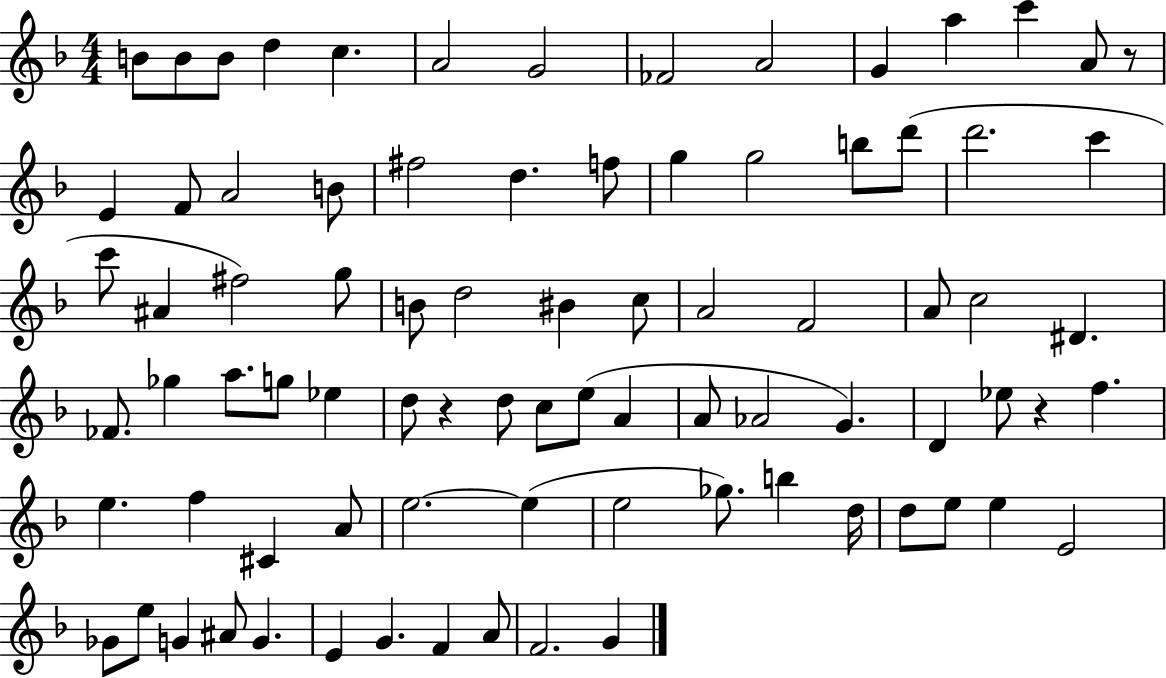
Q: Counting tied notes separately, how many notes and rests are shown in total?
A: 83